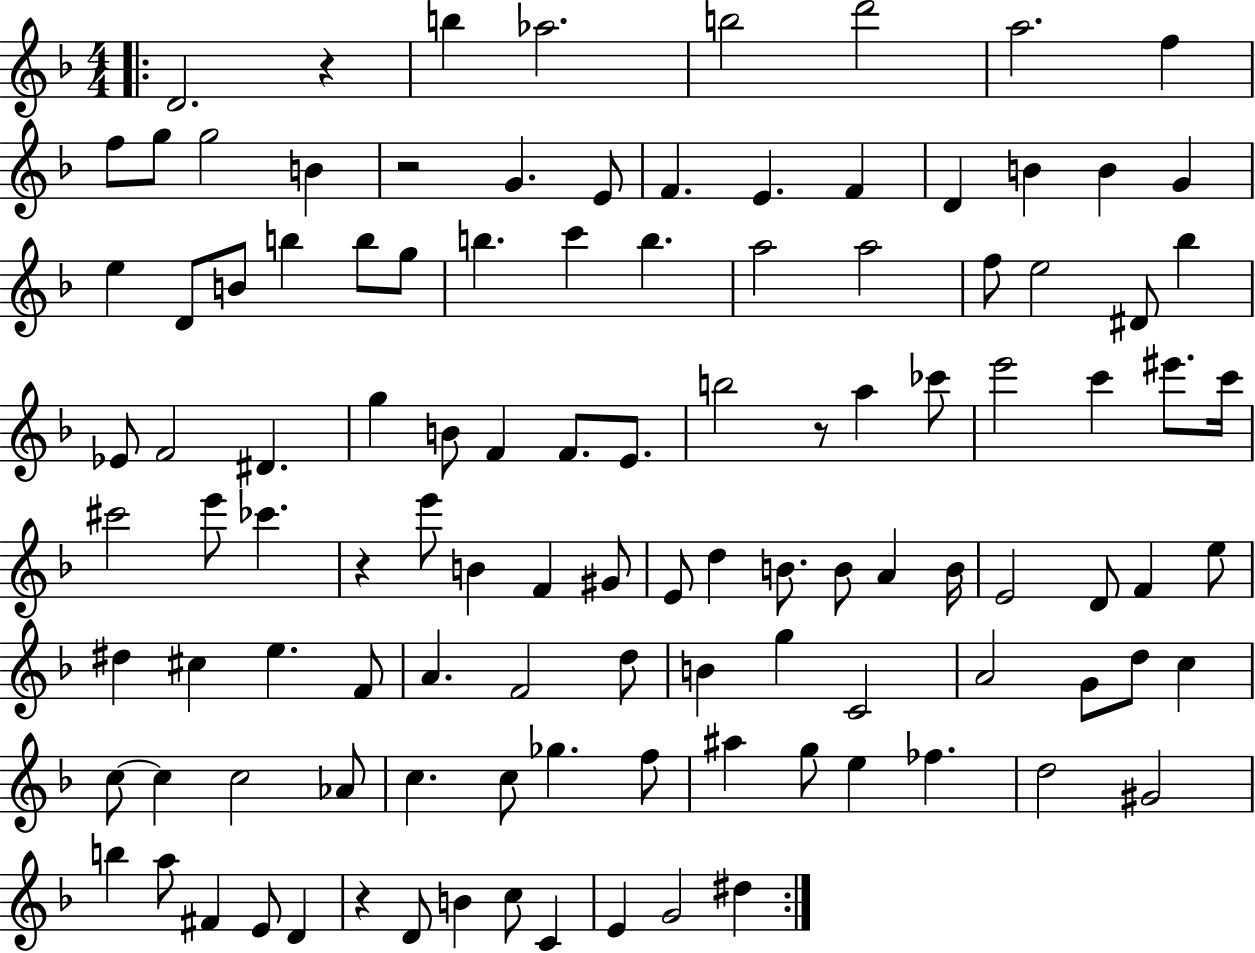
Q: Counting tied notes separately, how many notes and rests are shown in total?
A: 112